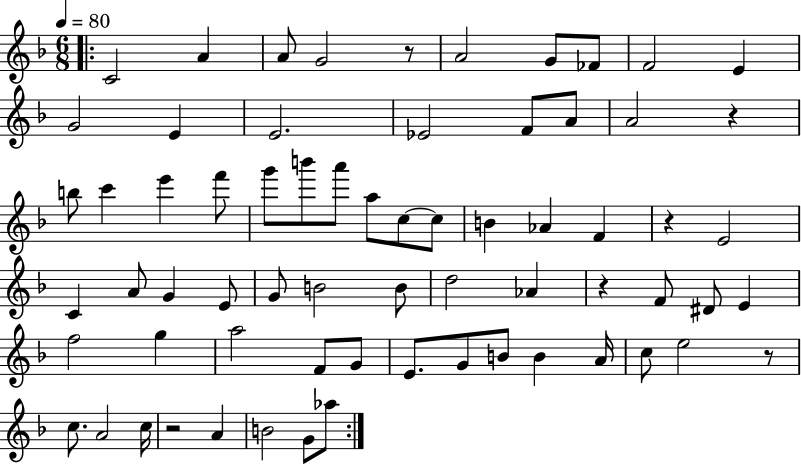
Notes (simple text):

C4/h A4/q A4/e G4/h R/e A4/h G4/e Fb4/e F4/h E4/q G4/h E4/q E4/h. Eb4/h F4/e A4/e A4/h R/q B5/e C6/q E6/q F6/e G6/e B6/e A6/e A5/e C5/e C5/e B4/q Ab4/q F4/q R/q E4/h C4/q A4/e G4/q E4/e G4/e B4/h B4/e D5/h Ab4/q R/q F4/e D#4/e E4/q F5/h G5/q A5/h F4/e G4/e E4/e. G4/e B4/e B4/q A4/s C5/e E5/h R/e C5/e. A4/h C5/s R/h A4/q B4/h G4/e Ab5/e